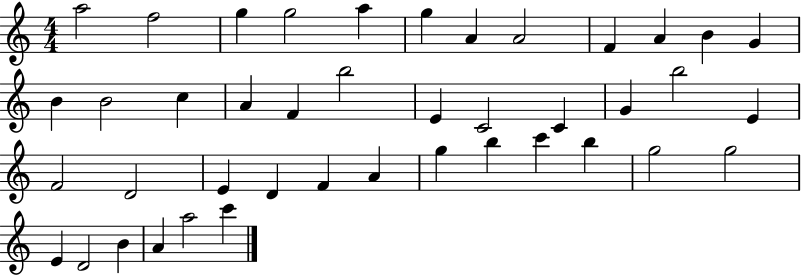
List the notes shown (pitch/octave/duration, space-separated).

A5/h F5/h G5/q G5/h A5/q G5/q A4/q A4/h F4/q A4/q B4/q G4/q B4/q B4/h C5/q A4/q F4/q B5/h E4/q C4/h C4/q G4/q B5/h E4/q F4/h D4/h E4/q D4/q F4/q A4/q G5/q B5/q C6/q B5/q G5/h G5/h E4/q D4/h B4/q A4/q A5/h C6/q